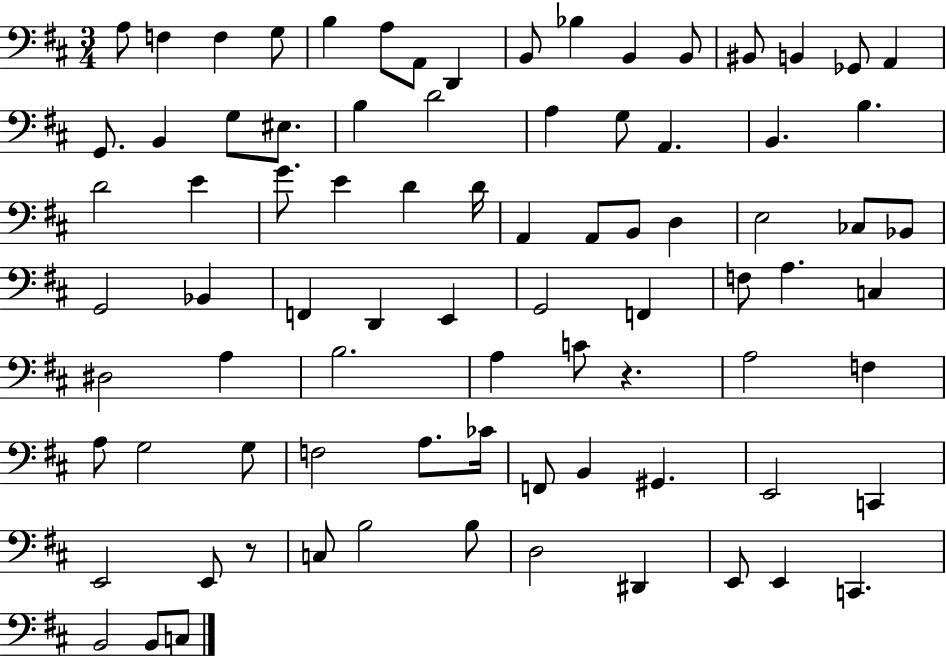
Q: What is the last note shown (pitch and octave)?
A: C3